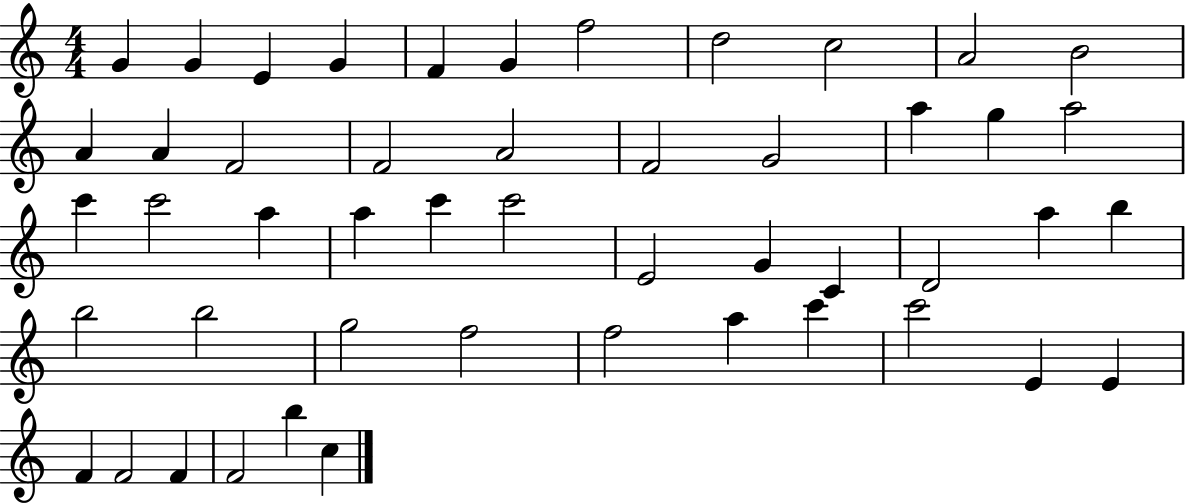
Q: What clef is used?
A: treble